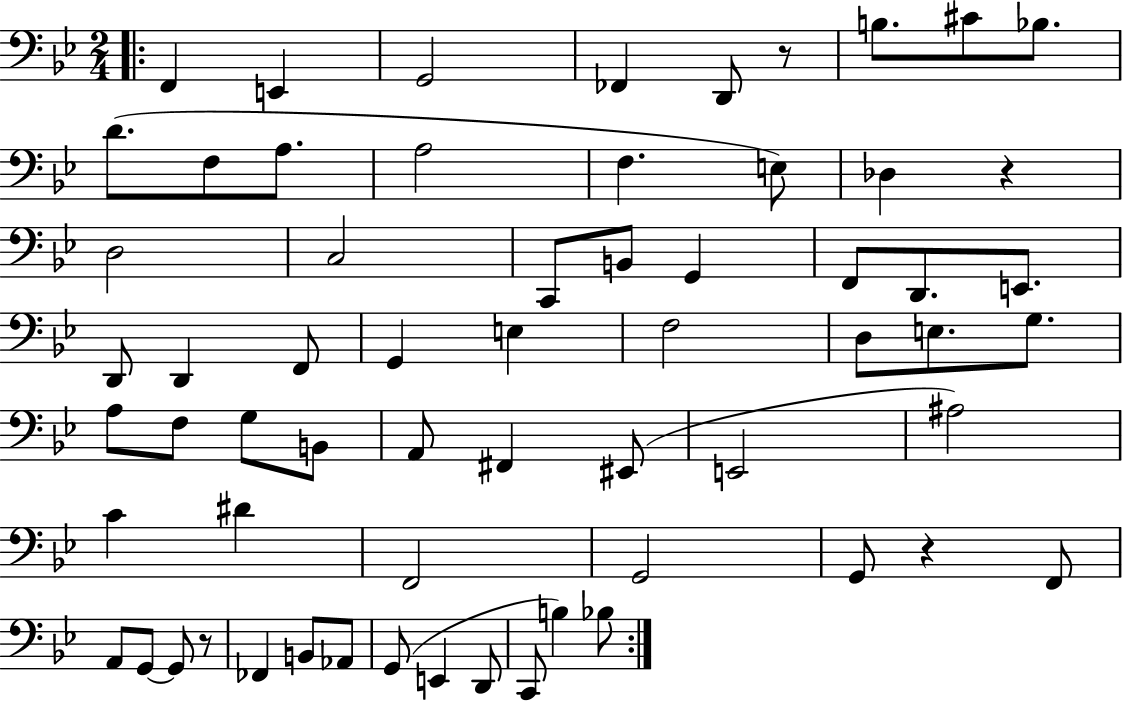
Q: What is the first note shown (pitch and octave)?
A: F2